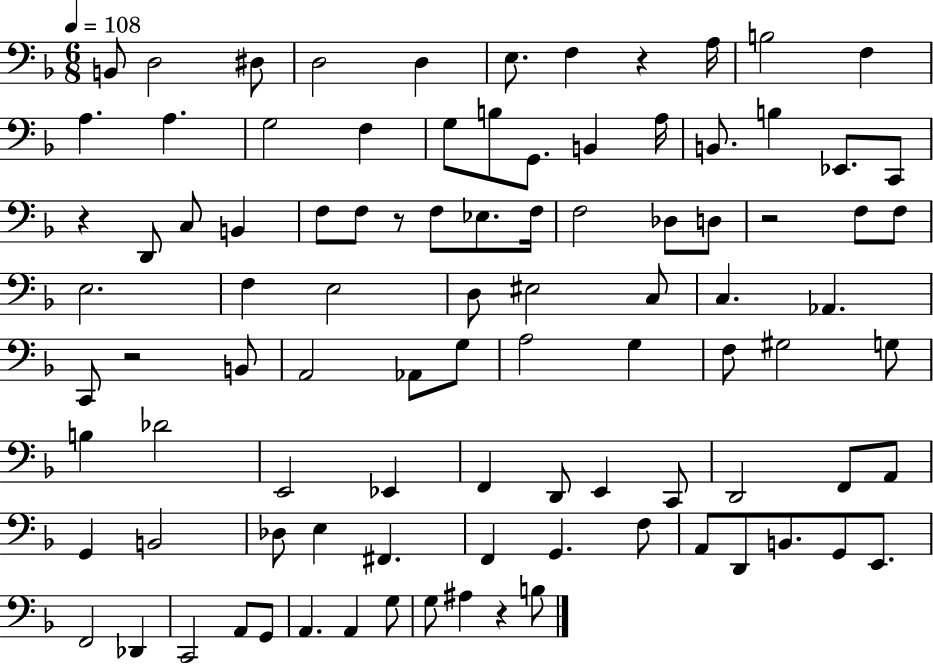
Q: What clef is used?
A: bass